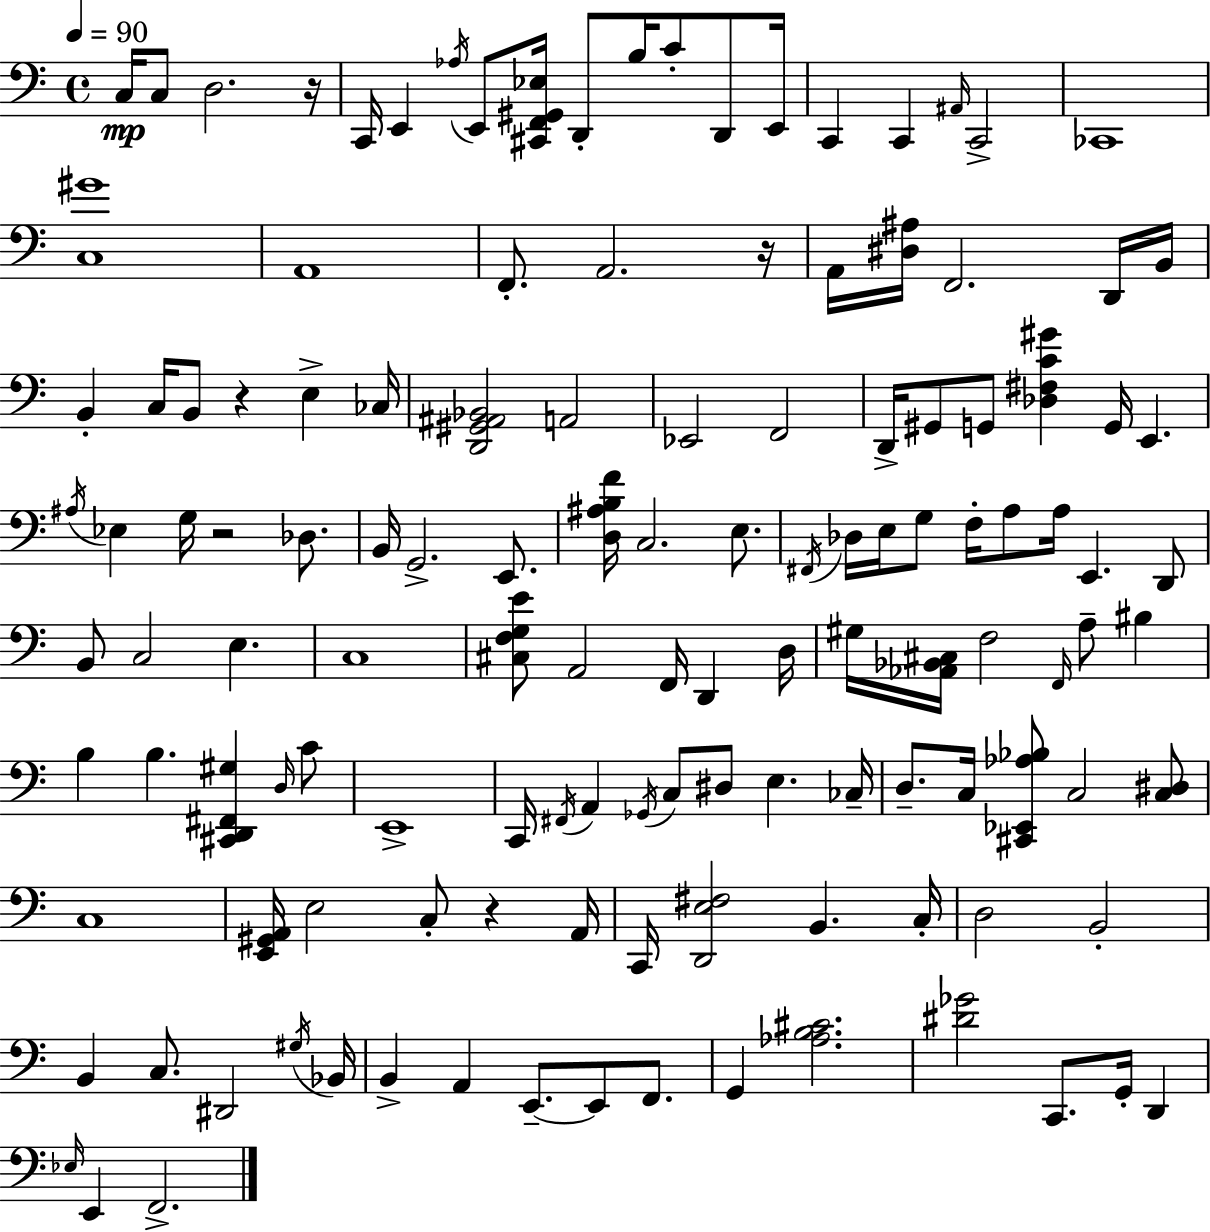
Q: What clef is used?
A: bass